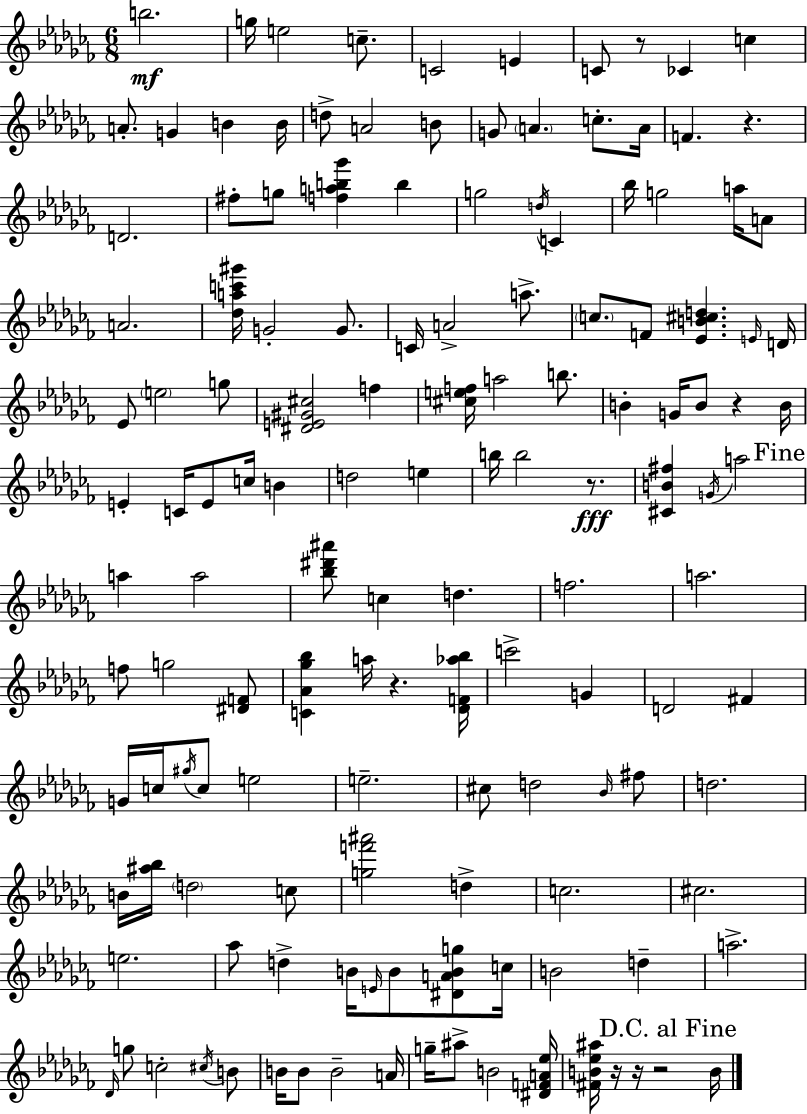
{
  \clef treble
  \numericTimeSignature
  \time 6/8
  \key aes \minor
  b''2.\mf | g''16 e''2 c''8.-- | c'2 e'4 | c'8 r8 ces'4 c''4 | \break a'8.-. g'4 b'4 b'16 | d''8-> a'2 b'8 | g'8 \parenthesize a'4. c''8.-. a'16 | f'4. r4. | \break d'2. | fis''8-. g''8 <f'' a'' b'' ges'''>4 b''4 | g''2 \acciaccatura { d''16 } c'4 | bes''16 g''2 a''16 a'8 | \break a'2. | <des'' a'' c''' gis'''>16 g'2-. g'8. | c'16 a'2-> a''8.-> | \parenthesize c''8. f'8 <ees' b' cis'' d''>4. \grace { e'16 } d'16 | \break ees'8 \parenthesize e''2 g''8 | <dis' e' gis' cis''>2 f''4 | <cis'' e'' f''>16 a''2 b''8. | b'4-. g'16 b'8 r4 b'16 | \break e'4-. c'16 e'8 c''16 b'4 | d''2 e''4 | b''16 b''2 r8.\fff | <cis' b' fis''>4 \acciaccatura { g'16 } a''2 | \break \once \override Score.RehearsalMark.break-visibility = #begin-of-line-invisible \once \override Score.RehearsalMark.self-alignment-X = #RIGHT \mark "Fine" a''4 a''2 | <bes'' dis''' ais'''>8 c''4 d''4. | f''2. | a''2. | \break f''8 g''2 <dis' f'>8 | <c' aes' ges'' bes''>4 a''16 r4. <des' f' aes'' bes''>16 | c'''2-> g'4 | d'2 fis'4 | \break g'16 c''16 \acciaccatura { gis''16 } c''8 e''2 | e''2.-- | cis''8 d''2 \grace { bes'16 } fis''8 | d''2. | \break b'16 <ais'' bes''>16 \parenthesize d''2 c''8 | <g'' f''' ais'''>2 d''4-> | c''2. | cis''2. | \break e''2. | aes''8 d''4-> b'16 \grace { e'16 } b'8 <dis' a' b' g''>8 c''16 | b'2 d''4-- | a''2.-> | \break \grace { des'16 } g''8 c''2-. \acciaccatura { cis''16 } b'8 | b'16 b'8 b'2-- a'16 | g''16-- ais''8-> b'2 <dis' f' a' ees''>16 | <fis' b' ees'' ais''>16 r16 r16 r2 b'16 | \break \once \override Score.RehearsalMark.break-visibility = #begin-of-line-invisible \once \override Score.RehearsalMark.self-alignment-X = #RIGHT \mark "D.C. al Fine" \bar "|."
}